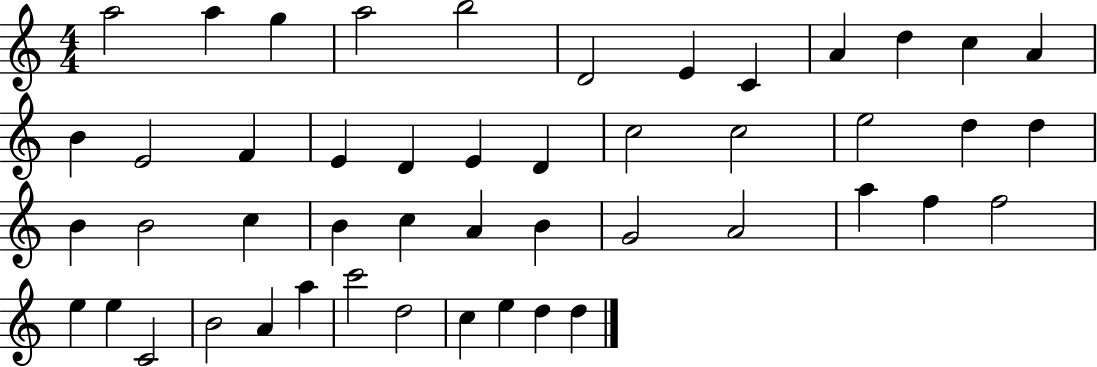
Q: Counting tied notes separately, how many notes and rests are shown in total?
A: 48